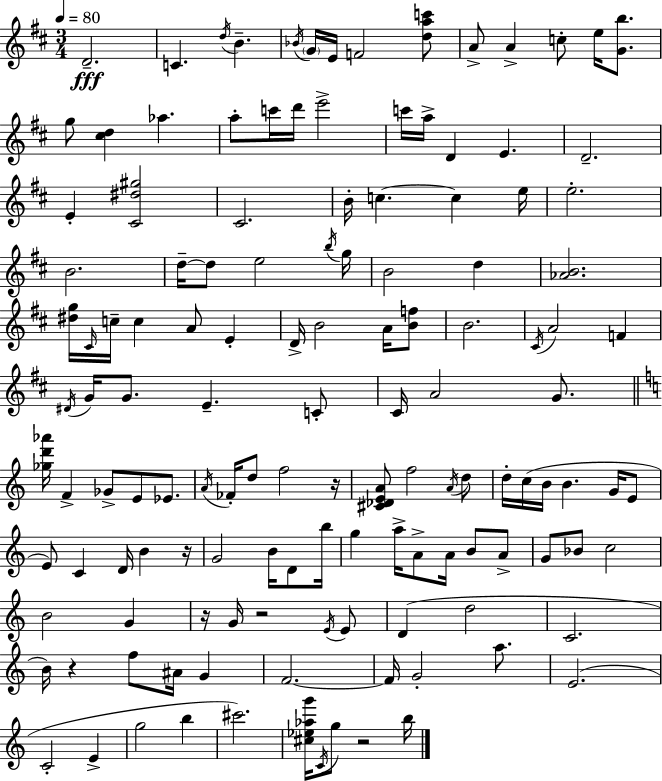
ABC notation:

X:1
T:
M:3/4
L:1/8
Q:1/4=80
K:D
!fff!!tenuto!D6 | =C3 {/d/2} !tenuto!B3 | {/_B/2} G/2 E/2 =F4 [da=c'] | !accent!A !accent!A2 .=c e/2 [Gb]3/2 |
g [cd]2 _a3 | .a =c'/2 d'/2 !accent!e'4 | =c'/2 !accent!a/2 D2 E3 | !tenuto!D6 |
.E2 [C^d^g]4 | C6 | .B/2 =c3- =c2 e/2 | .e6 |
B6 | !tenuto!d/2- d e4 {/b/2} g/2 | B4 d2 | [_AB]6 |
[^dg]/2 {C/2} !tenuto!=c/2 =c2 A .E2 | !accent!D/2 B4 A/2 [B=f] | B6 | {/C/2} A4 =F2 |
{/^D/2} G/2 G3/2 !tenuto!E3 .=C | C/2 A4 G3/2 ||
K:C
[_gd'_a']/2 !accent!F2 !accent!_G E _E3/2 | {/A/2} ._F/2 d =f4 z/2 | [^C_DEA] f4 {/A/2} =d | .d/2 (c/2 B/2 B3 G/2 E |
E) C2 D/2 B2 z/2 | G4 B/2 D b/2 | g2 !accent!a/2 !accent!A A/2 B !accent!A | G _B c4 |
B4 G2 | z/2 G/2 z4 {/E/2} E | (D2 d4 | C6 |
B/2) z2 f ^A/2 G2 | F6- | F/2 .G4 a3/2 | (E6 |
.C4 !accent!E2 | g4 b2 | ^c'6) | [^c_e_ag']/2 {/=C/2} g z4 b/2 |]